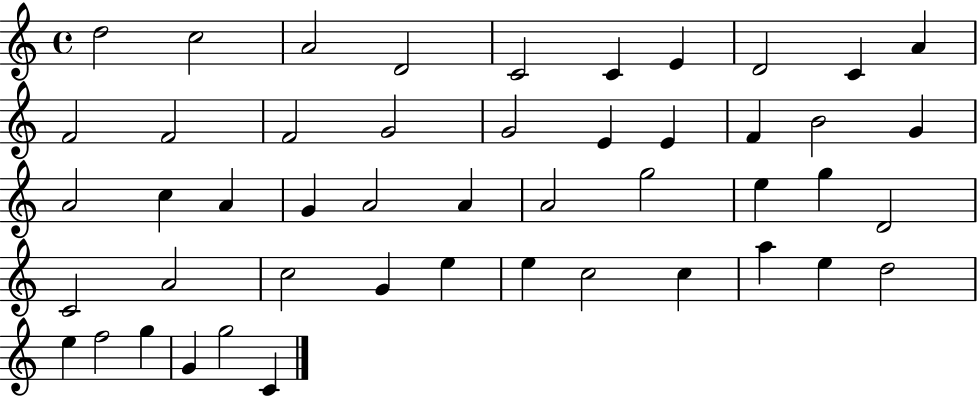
X:1
T:
M:C
L:1/8
K:C
d4 c4 | A4 D4 | C4 C2 E2 | D4 C2 A2 |
F4 F4 | F4 G4 | G4 E2 E2 | F2 B4 G2 |
A4 c2 A2 | G2 A4 A2 | A4 g4 | e2 g2 D4 |
C4 A4 | c4 G2 e2 | e2 c4 c2 | a2 e2 d4 |
e2 f4 g2 | G2 g4 C2 |]